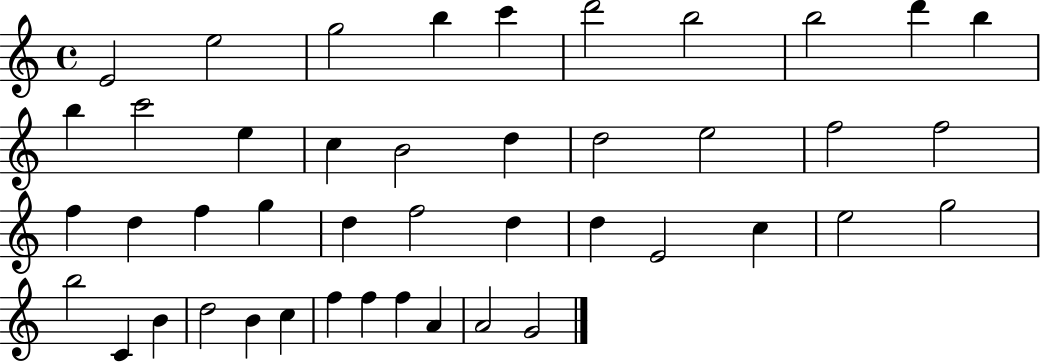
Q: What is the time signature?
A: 4/4